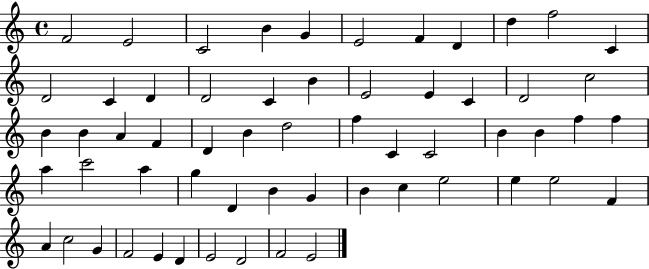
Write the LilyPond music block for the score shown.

{
  \clef treble
  \time 4/4
  \defaultTimeSignature
  \key c \major
  f'2 e'2 | c'2 b'4 g'4 | e'2 f'4 d'4 | d''4 f''2 c'4 | \break d'2 c'4 d'4 | d'2 c'4 b'4 | e'2 e'4 c'4 | d'2 c''2 | \break b'4 b'4 a'4 f'4 | d'4 b'4 d''2 | f''4 c'4 c'2 | b'4 b'4 f''4 f''4 | \break a''4 c'''2 a''4 | g''4 d'4 b'4 g'4 | b'4 c''4 e''2 | e''4 e''2 f'4 | \break a'4 c''2 g'4 | f'2 e'4 d'4 | e'2 d'2 | f'2 e'2 | \break \bar "|."
}